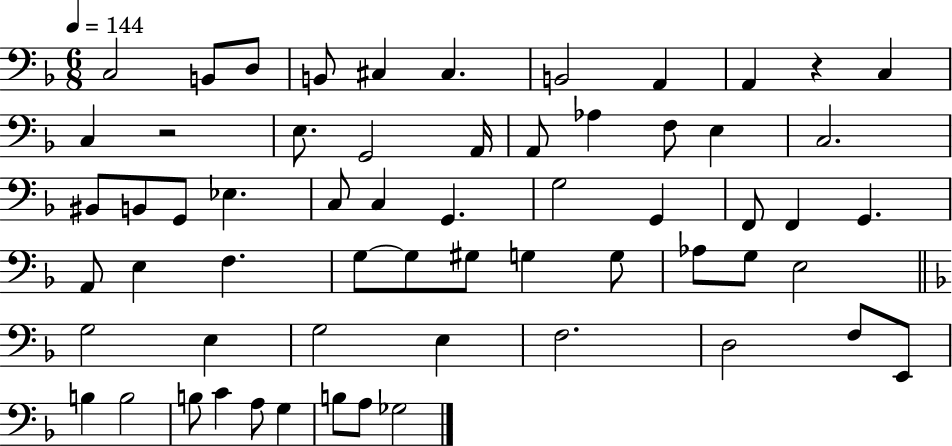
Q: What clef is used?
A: bass